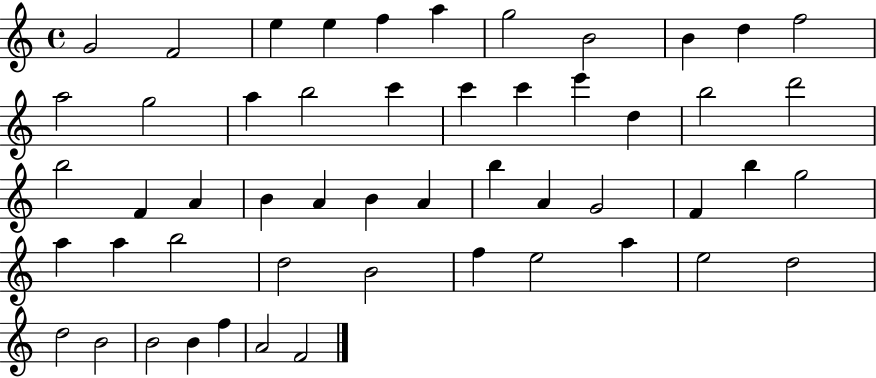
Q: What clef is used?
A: treble